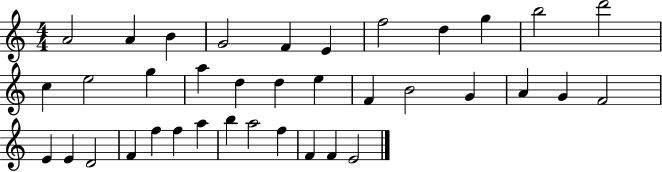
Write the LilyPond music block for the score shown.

{
  \clef treble
  \numericTimeSignature
  \time 4/4
  \key c \major
  a'2 a'4 b'4 | g'2 f'4 e'4 | f''2 d''4 g''4 | b''2 d'''2 | \break c''4 e''2 g''4 | a''4 d''4 d''4 e''4 | f'4 b'2 g'4 | a'4 g'4 f'2 | \break e'4 e'4 d'2 | f'4 f''4 f''4 a''4 | b''4 a''2 f''4 | f'4 f'4 e'2 | \break \bar "|."
}